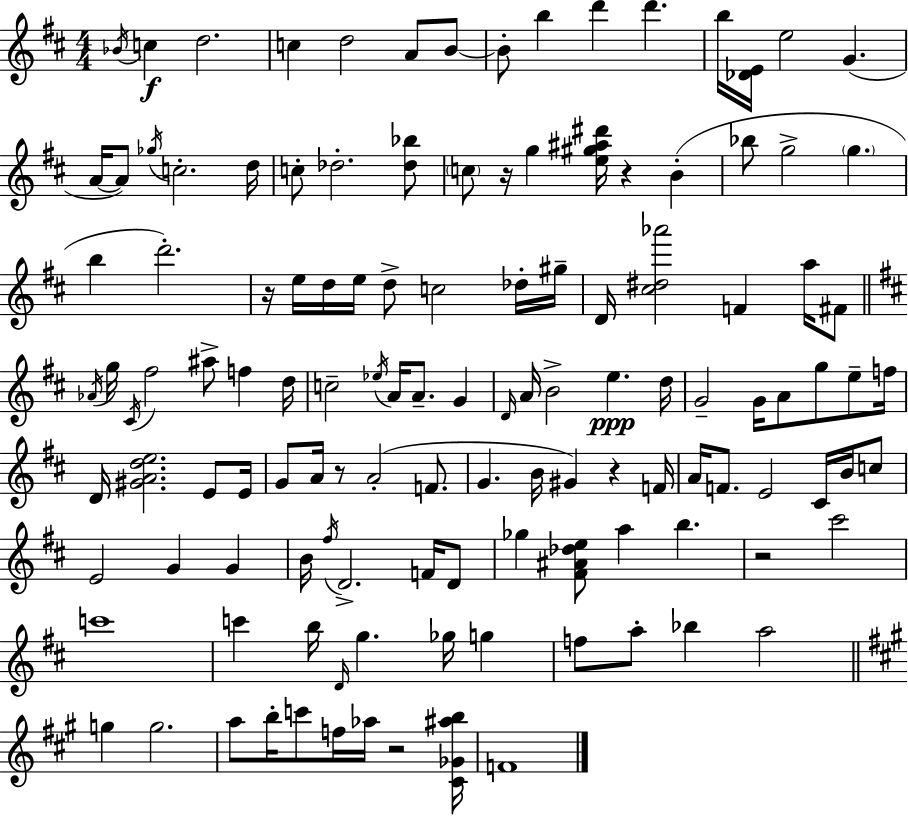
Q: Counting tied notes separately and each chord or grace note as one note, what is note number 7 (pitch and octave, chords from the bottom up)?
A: B4